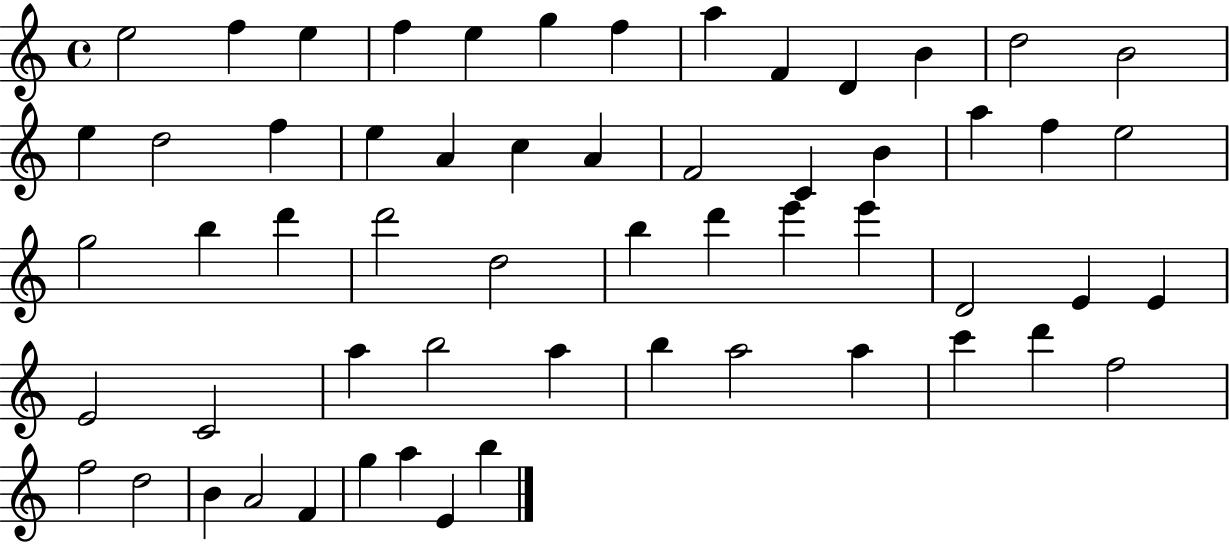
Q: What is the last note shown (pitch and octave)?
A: B5